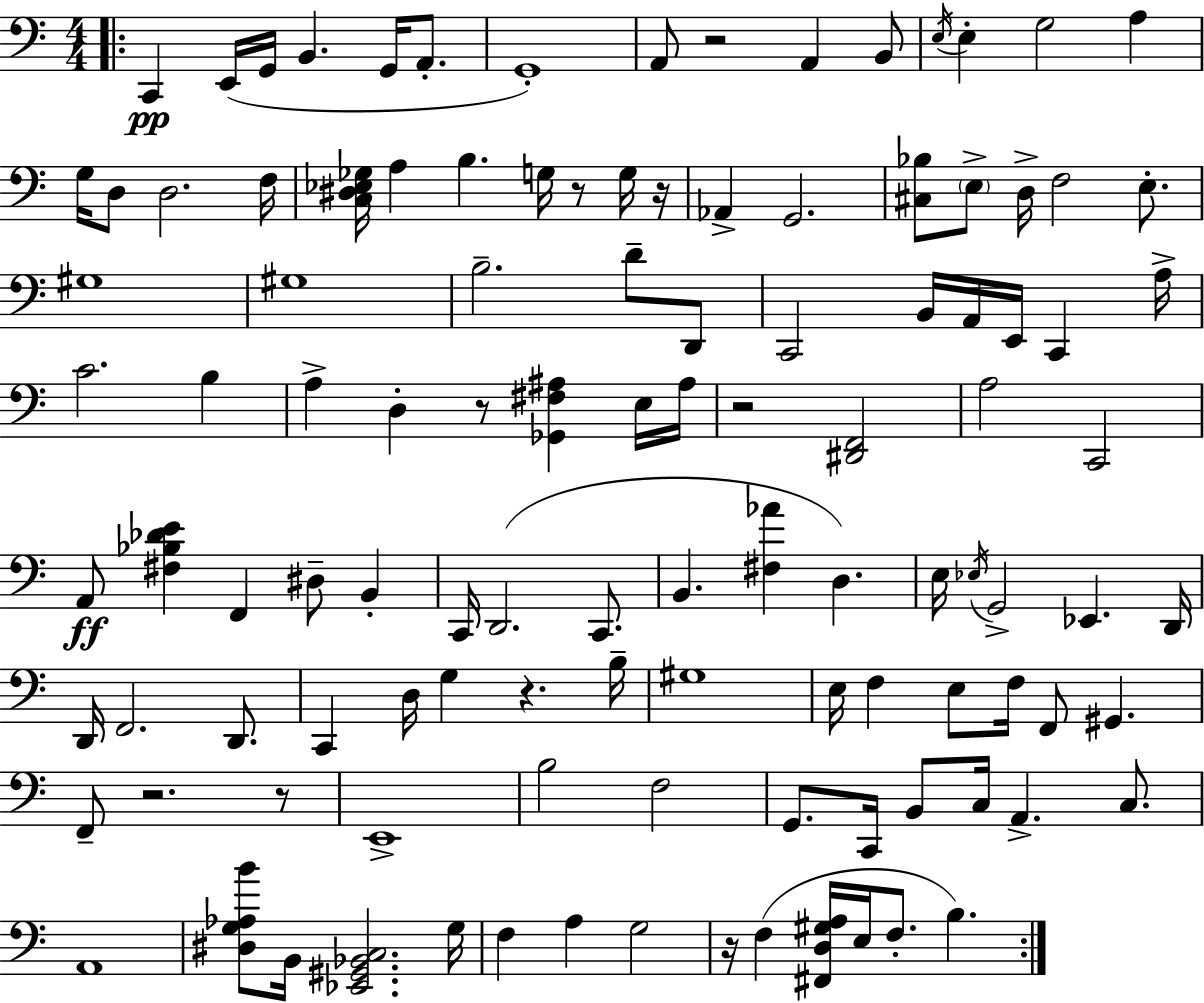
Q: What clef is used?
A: bass